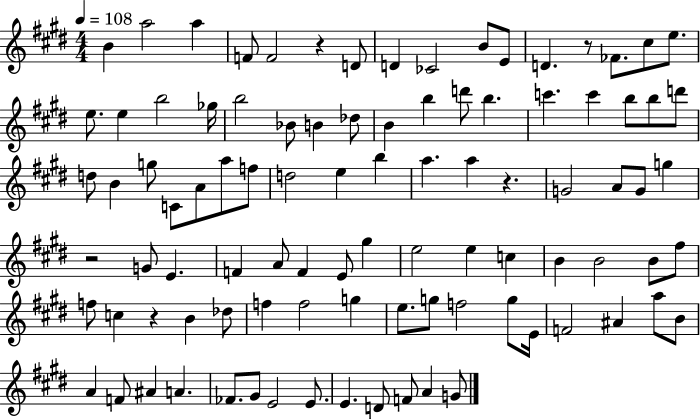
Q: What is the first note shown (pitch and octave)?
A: B4